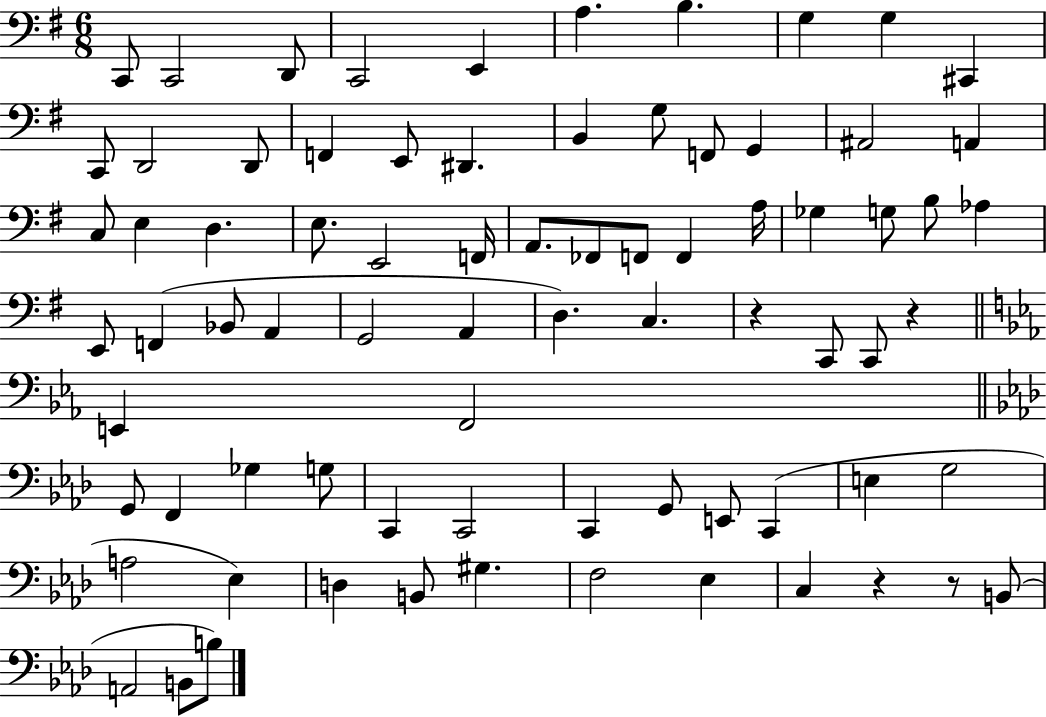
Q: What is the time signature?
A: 6/8